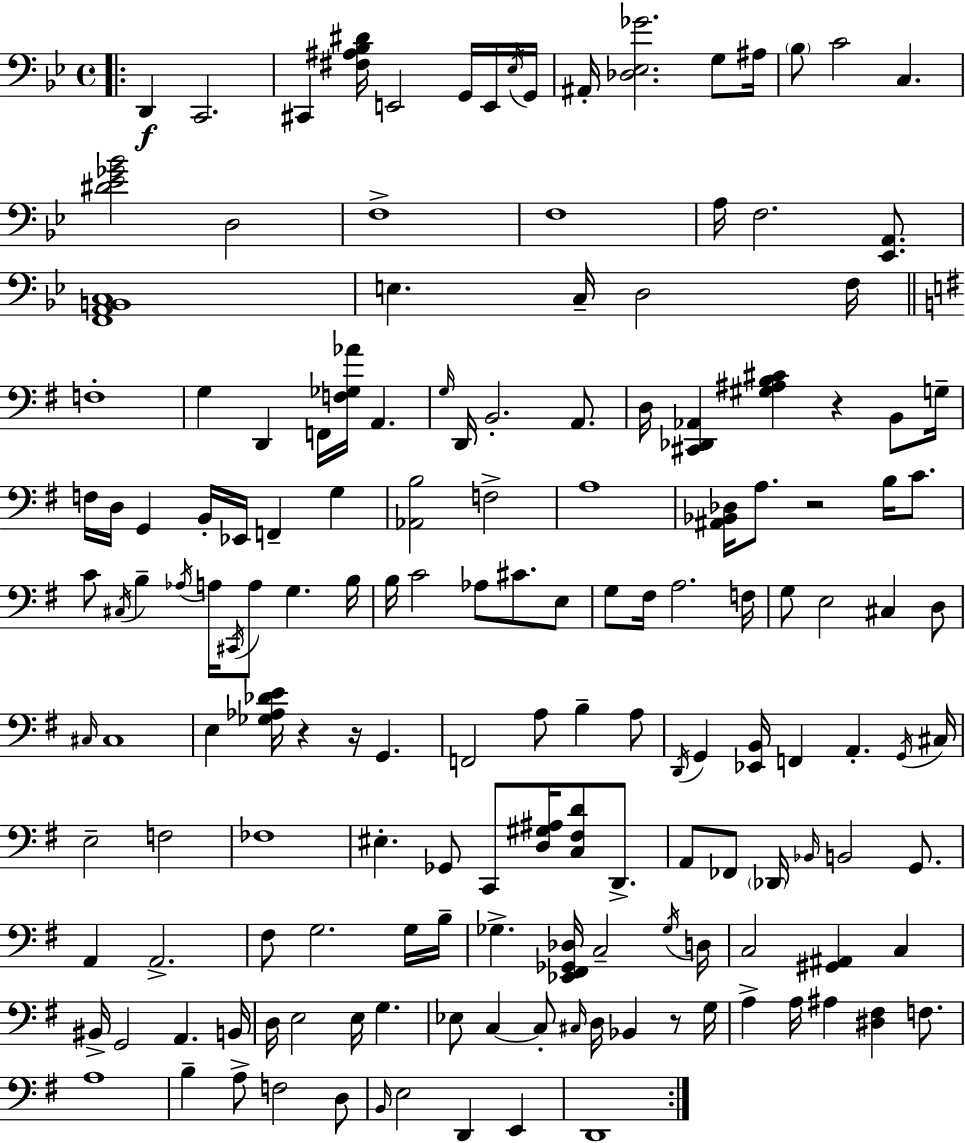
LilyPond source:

{
  \clef bass
  \time 4/4
  \defaultTimeSignature
  \key g \minor
  \repeat volta 2 { \bar ".|:" d,4\f c,2. | cis,4 <fis ais bes dis'>16 e,2 g,16 e,16 \acciaccatura { ees16 } g,16 | ais,16-. <des ees ges'>2. g8 ais16 | \parenthesize bes8 c'2 c4. | \break <dis' ees' ges' bes'>2 d2 | f1-> | f1 | a16 f2. <ees, a,>8. | \break <f, a, b, c>1 | e4. c16-- d2 f16 | \bar "||" \break \key e \minor f1-. | g4 d,4 f,16 <f ges aes'>16 a,4. | \grace { g16 } d,16 b,2.-. a,8. | d16 <cis, des, aes,>4 <gis ais b cis'>4 r4 b,8 g16-- | \break f16 d16 g,4 b,16-. ees,16 f,4-- g4 | <aes, b>2 f2-> | a1 | <ais, bes, des>16 a8. r2 b16 c'8. | \break c'8 \acciaccatura { cis16 } b4-- \acciaccatura { aes16 } a16 \acciaccatura { cis,16 } a8 g4. b16 | b16 c'2 aes8 cis'8. e8 | g8 fis16 a2. f16 | g8 e2 cis4 d8 | \break \grace { cis16 } cis1 | e4 <ges aes des' e'>16 r4 r16 g,4. | f,2 a8 b4-- a8 | \acciaccatura { d,16 } g,4 <ees, b,>16 f,4 a,4.-. \acciaccatura { g,16 } cis16 | \break e2-- f2 | fes1 | eis4.-. ges,8 c,8 <d gis ais>16 <c fis d'>8 d,8.-> | a,8 fes,8 \parenthesize des,16 \grace { bes,16 } b,2 g,8. | \break a,4 a,2.-> | fis8 g2. g16 b16-- | ges4.-> <ees, fis, ges, des>16 c2-- \acciaccatura { ges16 } d16 | c2 <gis, ais,>4 c4 | \break bis,16-> g,2 a,4. b,16 | d16 e2 e16 g4. | ees8 c4~ c8-. \grace { cis16 } d16 bes,4 r8 g16 | a4-> a16 ais4 <dis fis>4 f8. | \break a1 | b4-- a8-> f2 d8 | \grace { b,16 } e2 d,4 e,4 | d,1 | \break }
}